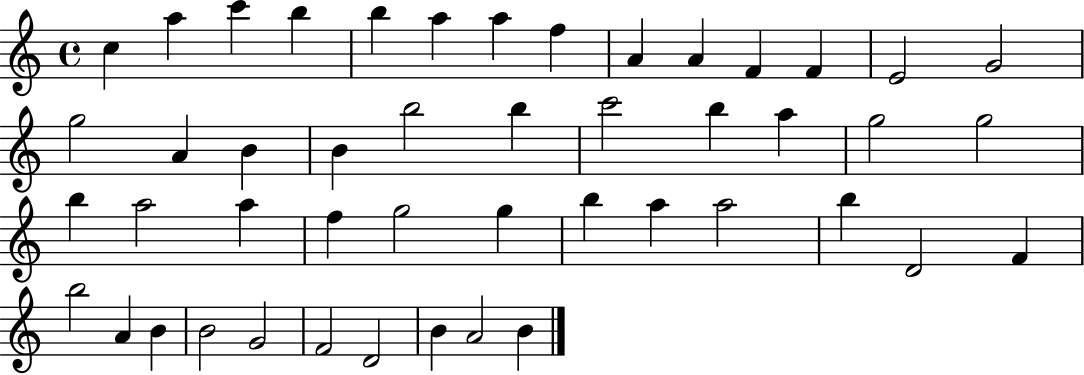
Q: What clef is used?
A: treble